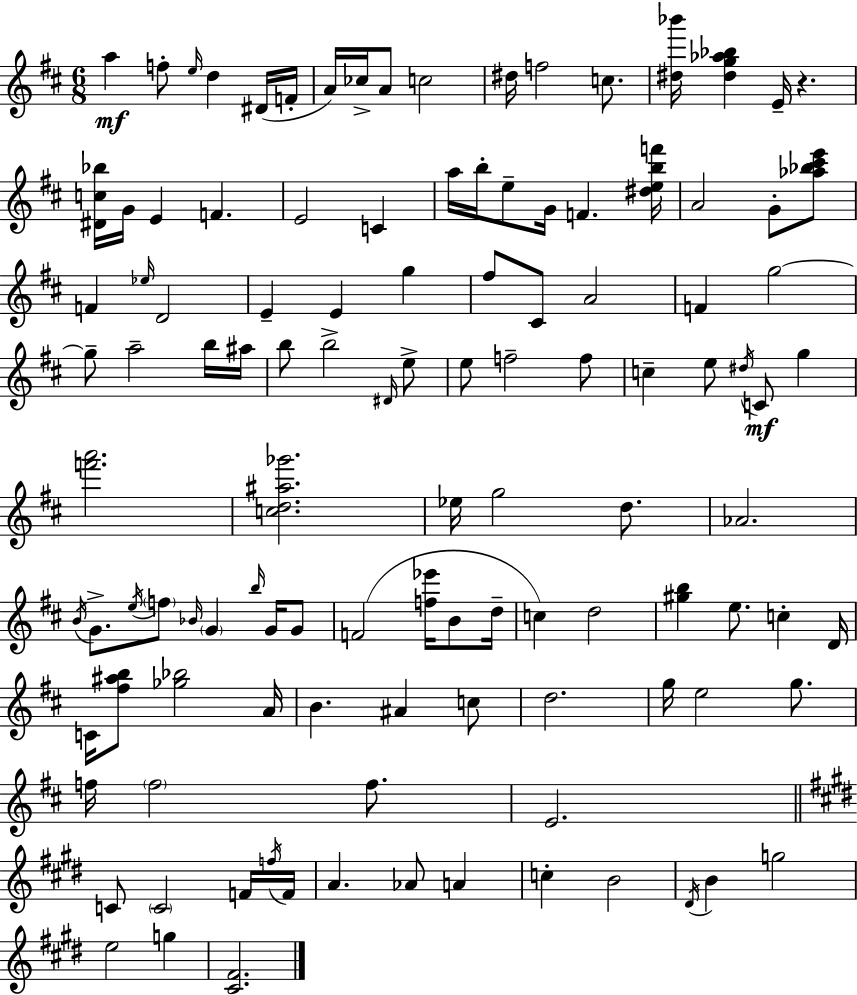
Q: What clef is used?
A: treble